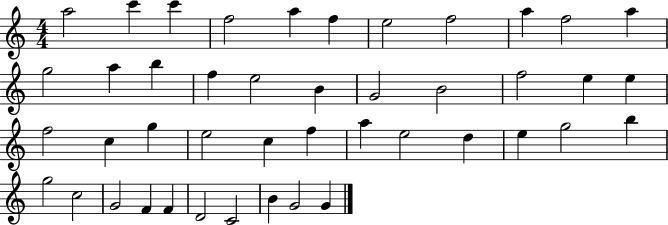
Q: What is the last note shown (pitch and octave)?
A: G4